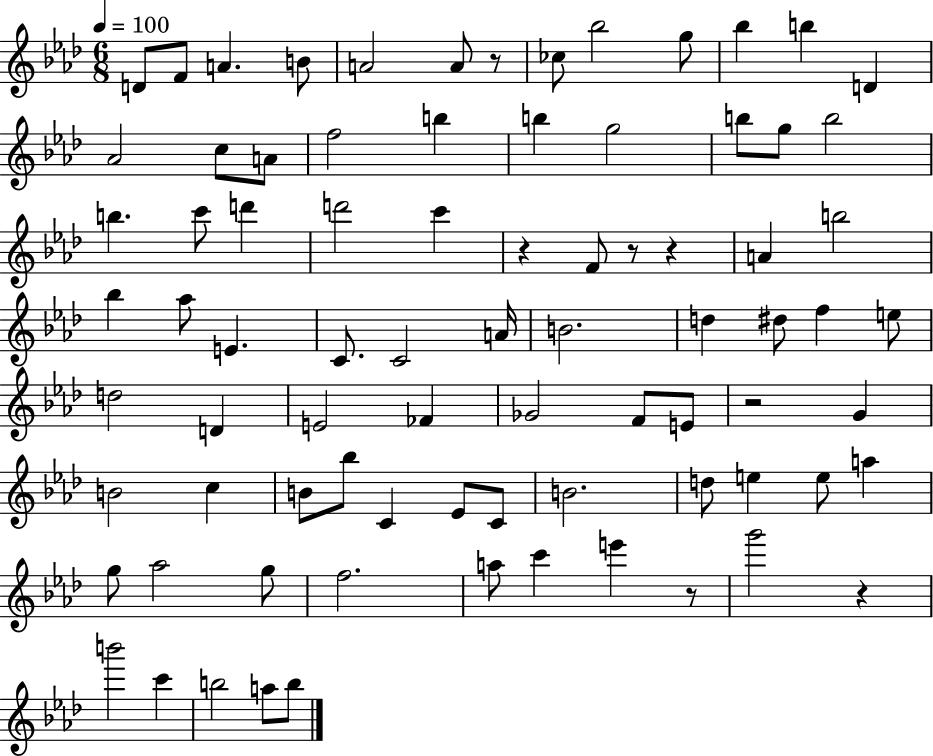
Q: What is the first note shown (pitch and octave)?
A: D4